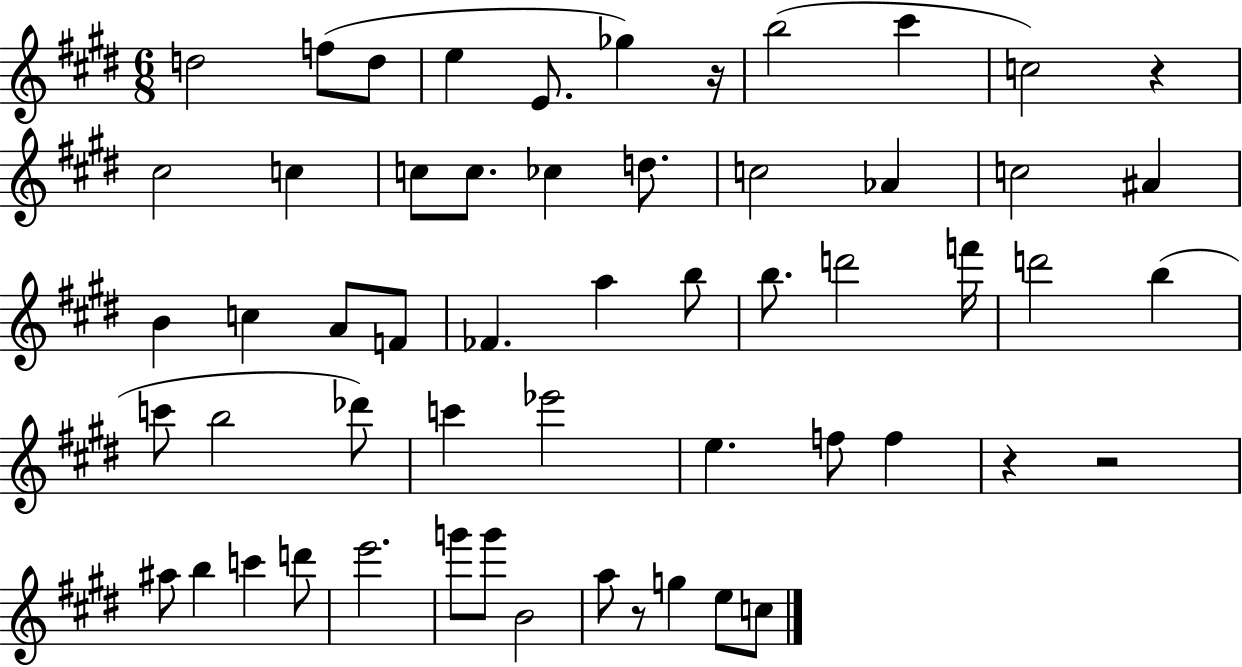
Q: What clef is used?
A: treble